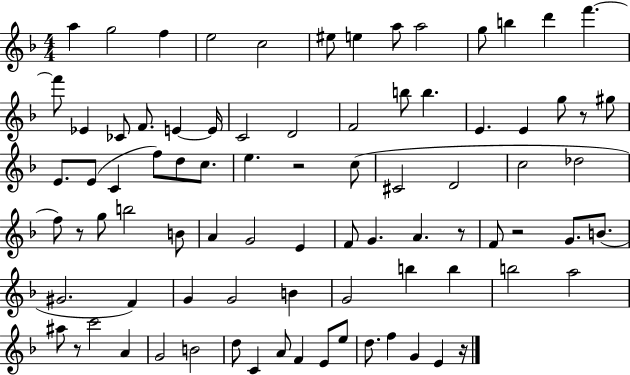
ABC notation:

X:1
T:
M:4/4
L:1/8
K:F
a2 g4 f2 | e4 c4 | ^e =e2 a a4 | g =b2 d'2 f'3- |
f' _E2 _C F3/2 =E2- =E/2 | C4 D4 | F4 =b =b3 | E3 E2 g z ^g |
E3/2 (E C2 f) d c3/2 | e3 z4 (c | ^C4 D4 | c4 _d4 |
f) z g =b4 =B | A2 G4 E2 | F G3 A3 z | F z4 G3/2 (=B3/2 |
^G6 F2) | G2 G4 =B2 | G4 =b2 =b2 | =b4 a4 |
^a z c'4 =A2 | G4 =B4 | d C2 A F2 E e | d3/2 f2 G2 E2 z/2 |]